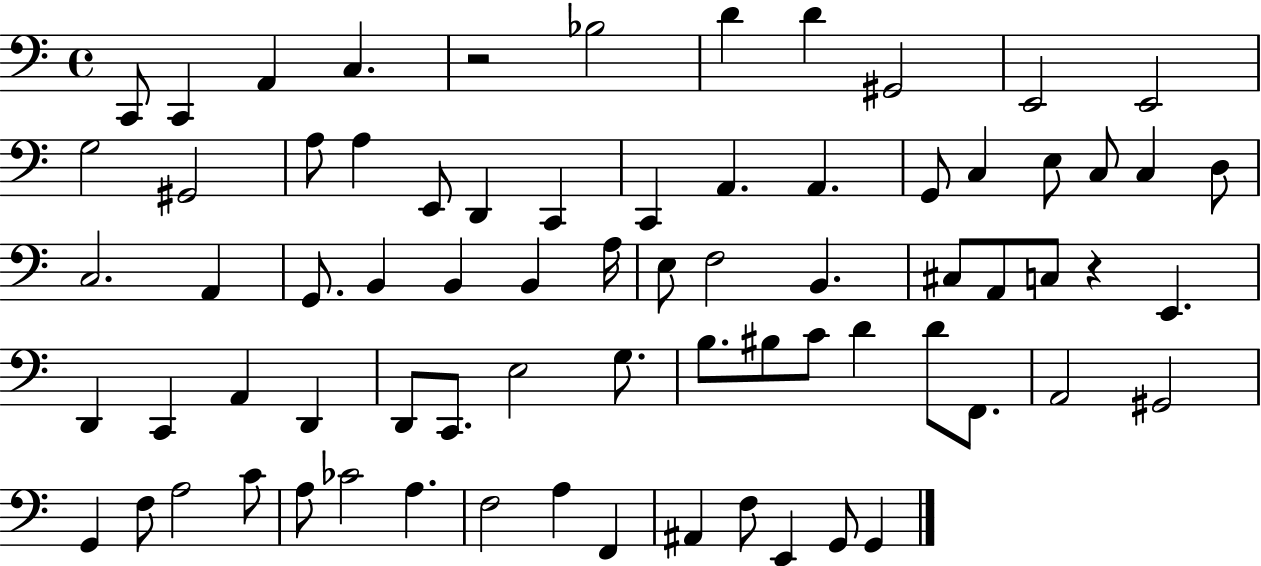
C2/e C2/q A2/q C3/q. R/h Bb3/h D4/q D4/q G#2/h E2/h E2/h G3/h G#2/h A3/e A3/q E2/e D2/q C2/q C2/q A2/q. A2/q. G2/e C3/q E3/e C3/e C3/q D3/e C3/h. A2/q G2/e. B2/q B2/q B2/q A3/s E3/e F3/h B2/q. C#3/e A2/e C3/e R/q E2/q. D2/q C2/q A2/q D2/q D2/e C2/e. E3/h G3/e. B3/e. B#3/e C4/e D4/q D4/e F2/e. A2/h G#2/h G2/q F3/e A3/h C4/e A3/e Cb4/h A3/q. F3/h A3/q F2/q A#2/q F3/e E2/q G2/e G2/q